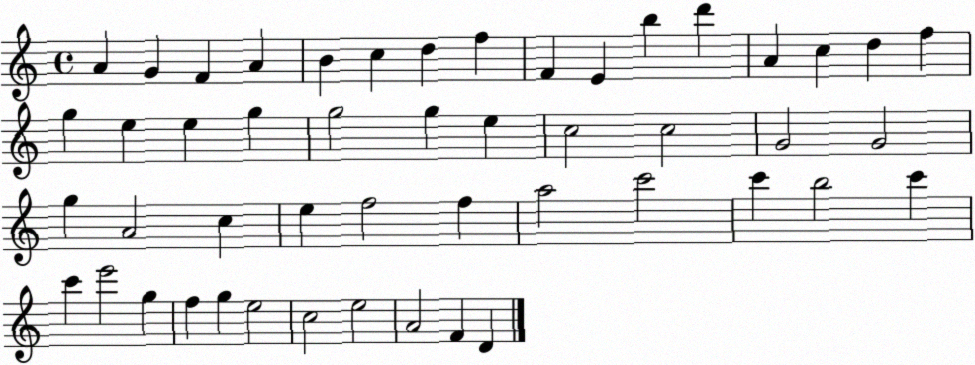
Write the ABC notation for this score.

X:1
T:
M:C
L:1/8
K:C
A2 G2 F2 A2 | B2 c2 d2 f2 | F2 E2 b2 d'2 | A2 c2 d2 f2 |
g2 e2 e2 g2 | g4 g2 e2 | c4 c4 | G4 G4 |
g2 A4 c2 | e2 f4 f2 | a4 c'4 | c'2 b4 c'2 |
c'2 e'4 g2 | f2 g2 e4 | c4 e4 | A4 F2 D2 |]